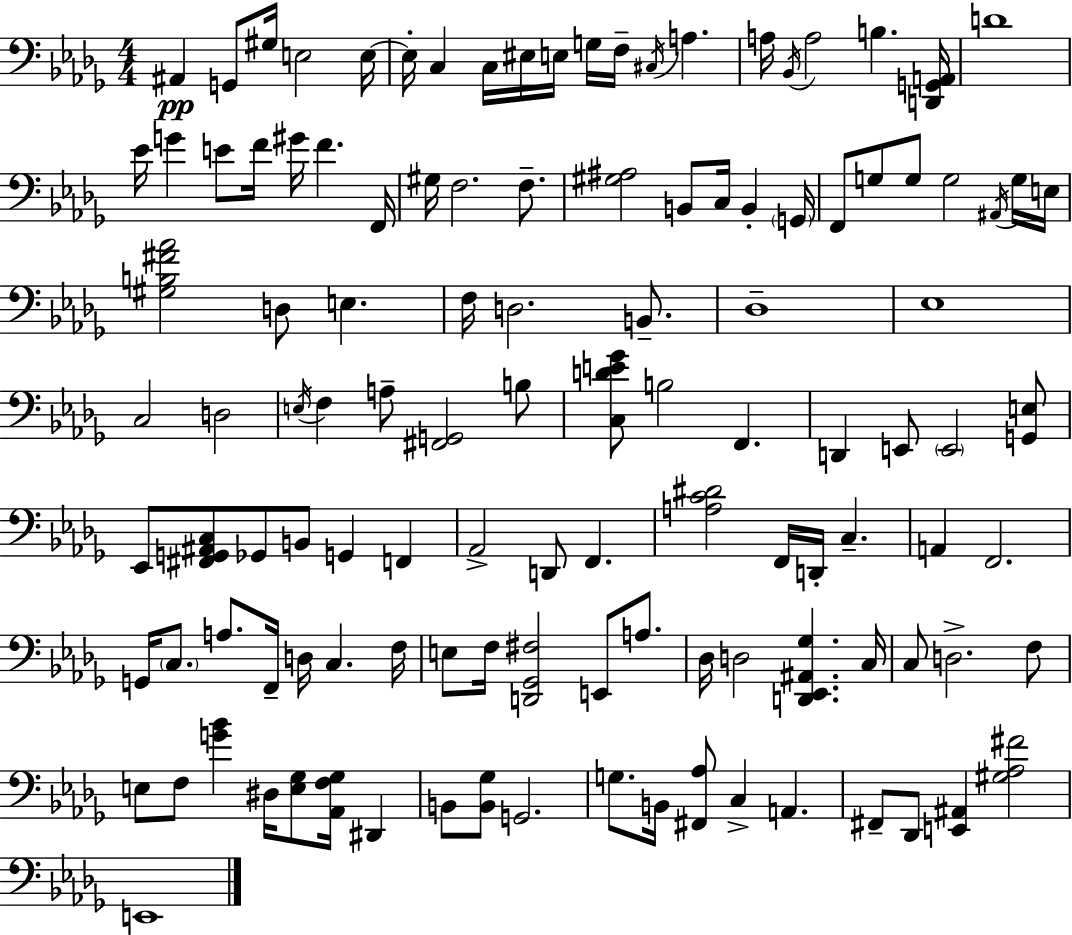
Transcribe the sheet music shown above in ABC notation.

X:1
T:
M:4/4
L:1/8
K:Bbm clef=bass
!pp!^A,,2 =G,, ^G,/2 =E,4 =E,/2- | .=E,/2 C,2 C,/2 ^E,/2 =E,/2 =G,/2 !tenuto!F,/2 {/^C,/2} =A,3 | =A,/2 {/B,,/2} =A,4 =B,3 [=D,,=G,,=A,,]/2 | =D8 |
E/2 =G2 =E F/2 ^G/2 F3 F,,/2 | ^G,/2 F,6 !tenuto!F,3/2 | [^G,^A,]4 =B,, C,/2 .=B,,2 =G,,/2 | F,, =G, =G, =G,4 {/^A,,/2} =G,/2 =E,/2 |
[^G,=B,^FA]4 =D, =E,3 | F,/2 =D,6 !tenuto!=B,,3/2 | !tenuto!D,8 | E,8 |
C,4 =D,4 | {/=E,/2} F,2 !tenuto!=A, [^F,,=G,,]4 =B, | [C,=D=EG] =B,4 F,,3 | =D,,2 =E,, =E,,4 [=G,,=E,] |
E,, [^F,,=G,,^A,,C,] _G,, =B,, =G,,2 =F,,2 | !accent!A,,4 =D,, F,,3 | [=A,C^D]4 F,,/2 .=D,,/2 !tenuto!C,3 | =A,,2 F,,6 |
=G,,/2 C,3/2 =A,3/2 !tenuto!F,,/2 =D,/2 C,3 F,/2 | =E, F,/2 [=D,,G,,^F,]4 =E,, =A,3/2 | D,/2 =D,4 [=D,,E,,^A,,G,]3 C,/2 | C, !accent!=D,6 F, |
=E, F, [=GB]2 ^D,/2 [=E,_G,] [A,,F,_G,]/2 ^D,,2 | =B,, [=B,,G,] =G,,6 | =G,3/2 =B,,/2 [^F,,A,] !accent!C,2 =A,,3 | !tenuto!^F,, D,, [=E,,^A,,]2 [^G,_A,^F]4 |
=E,,8 |]